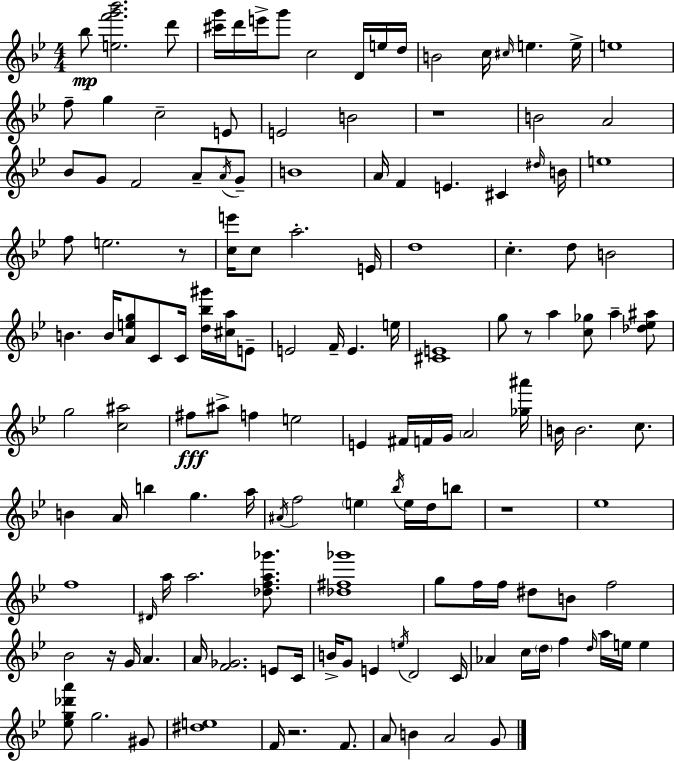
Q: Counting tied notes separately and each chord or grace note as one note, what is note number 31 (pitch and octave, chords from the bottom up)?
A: G4